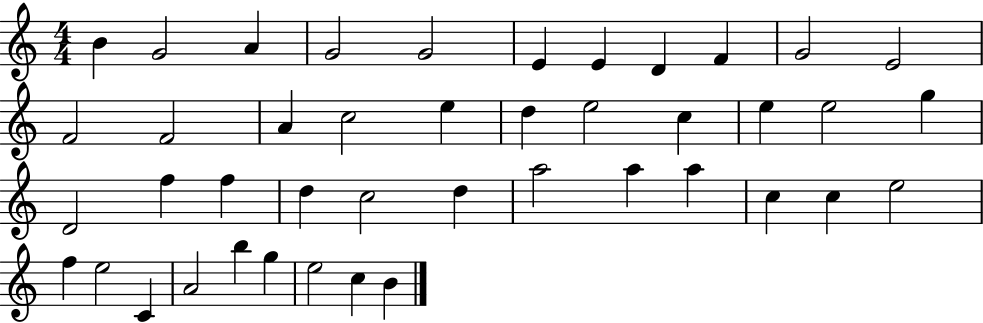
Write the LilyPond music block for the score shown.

{
  \clef treble
  \numericTimeSignature
  \time 4/4
  \key c \major
  b'4 g'2 a'4 | g'2 g'2 | e'4 e'4 d'4 f'4 | g'2 e'2 | \break f'2 f'2 | a'4 c''2 e''4 | d''4 e''2 c''4 | e''4 e''2 g''4 | \break d'2 f''4 f''4 | d''4 c''2 d''4 | a''2 a''4 a''4 | c''4 c''4 e''2 | \break f''4 e''2 c'4 | a'2 b''4 g''4 | e''2 c''4 b'4 | \bar "|."
}